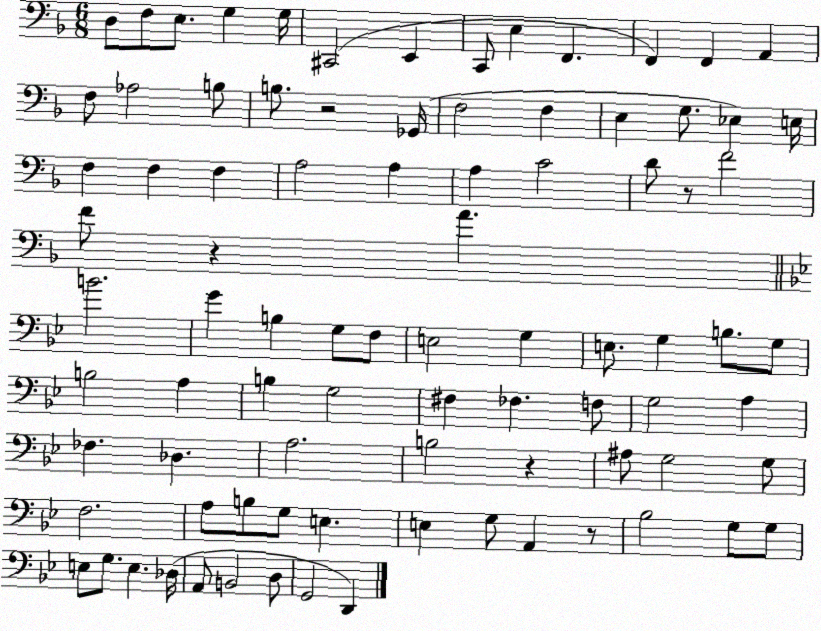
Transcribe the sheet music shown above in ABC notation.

X:1
T:
M:6/8
L:1/8
K:F clef=bass
D, F, E,3/2 G,2 G,/2 | (^C,,4 E,,2 | C,, E,2 F,,3 | F,,2) F,,2 A,,2 |
F, _A,4 =B, | =B,3/2 z4 (_G,,/2 | F,4 F,2 | E,2 G,3/2 _E,2) =E,/2 |
F,2 F,2 F,2 | A,4 A,2 | A,2 C4 | D z F4 |
F z2 A3 ||
K:Bb clef=bass
=B6 | G2 =B,2 G, F, | =E,4 G,2 | =E,3/2 G,2 =B,3/2 G, |
=B,4 A,2 | =B,2 G,4 | ^F,2 _F,3 =F, | G,4 A,2 |
_F,3 _D,3 | A,6 | =B,4 z2 | ^A, G,4 G, |
F,6 | A, =B, G, =E,3 | =E,2 G, A,,2 z | B,4 G, G, |
=E, G,3/2 =E,3 (_D,/2 | A,, =B,,4 D, | G,,4 D,,2) |]